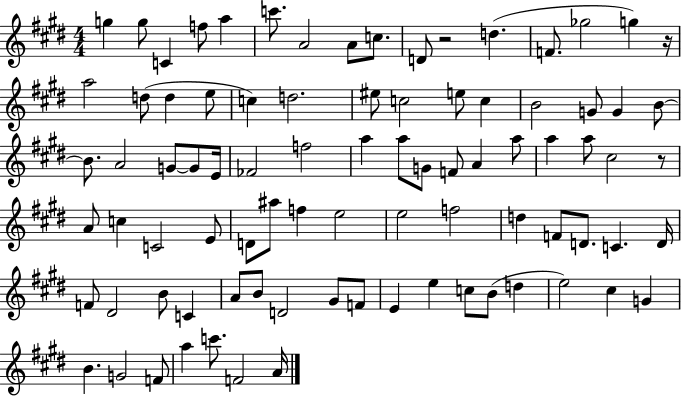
X:1
T:
M:4/4
L:1/8
K:E
=g2 =g =C2 =f a2 | =c'3/2 A4 A =c3/2 | =D z4 (=d3 | =F3/2 _g4 =g2) z/2 |
a4 (=d =d2 e | =c2) =d6 | ^e =c4 =e =c2 | B4 =G =G2 B- |
B3/2 A4 =G- =G E/2 | _F4 =f4 | a2 a =G =F A2 a | a2 a c4 z |
A =c2 =C4 E | =D ^a =f2 e4 | e4 =f4 | =d2 =F =D3/2 =C3 =D/2 |
=F D4 B =C2 | A B =D4 G =F | E2 e2 =c (B =d2 | e4) c2 =G2 |
B3 =G4 =F | a2 =c'3/2 =F4 A/2 |]